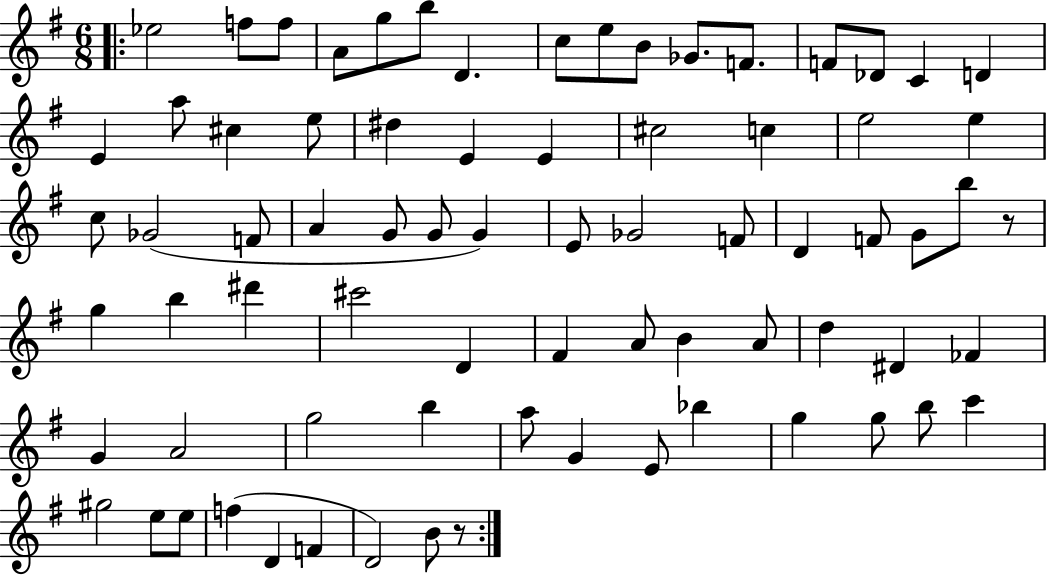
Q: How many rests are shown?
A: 2